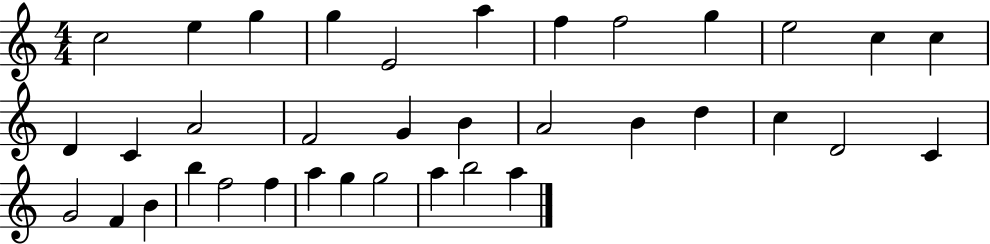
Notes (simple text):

C5/h E5/q G5/q G5/q E4/h A5/q F5/q F5/h G5/q E5/h C5/q C5/q D4/q C4/q A4/h F4/h G4/q B4/q A4/h B4/q D5/q C5/q D4/h C4/q G4/h F4/q B4/q B5/q F5/h F5/q A5/q G5/q G5/h A5/q B5/h A5/q